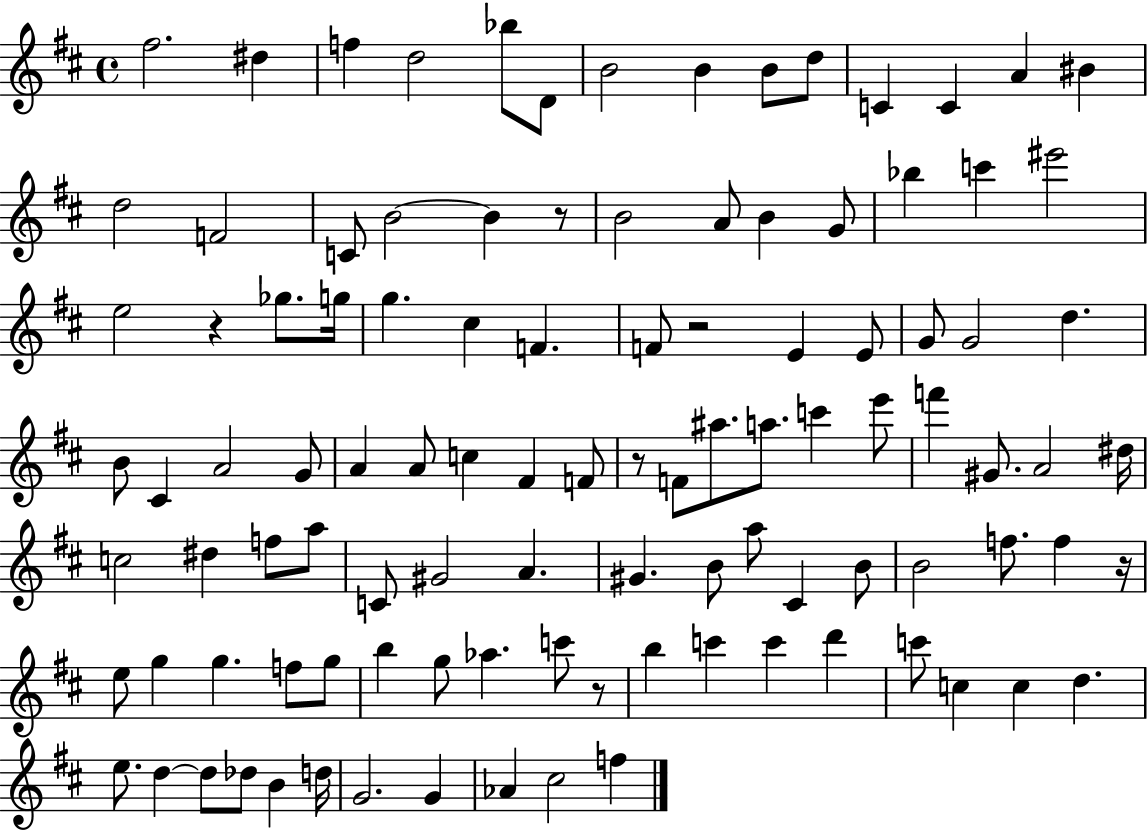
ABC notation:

X:1
T:
M:C
L:1/8
K:D
f6 ^d2 | =f2 d4 _b D | B4 B2 B d | =C2 =C2 A2 ^B2 |
d4 =F4 | =C B4- B2 z | B4 A B2 G | _b2 =c'2 ^e'4 |
e4 z2 _g3/2 =g/2 | g3 c2 =F3 | =F z4 E2 E | G G4 d3 |
B C2 A4 G | A2 A =c2 F2 =F | z =F ^a3/2 =a3/2 =c'2 e' | =f'2 ^G3/2 A4 ^d/2 |
=c4 ^d2 =f a | =C ^G4 A3 | ^G3 B a C2 B | B4 =f3/2 =f2 z/2 |
e g2 g3 =f g | b2 g _a3 =c' z | b2 =c'2 =c'2 d'2 | =c' =c2 =c2 d3 |
e3/2 d2- d _d B2 =d/2 | G6 G2 | _A2 c4 =f2 |]